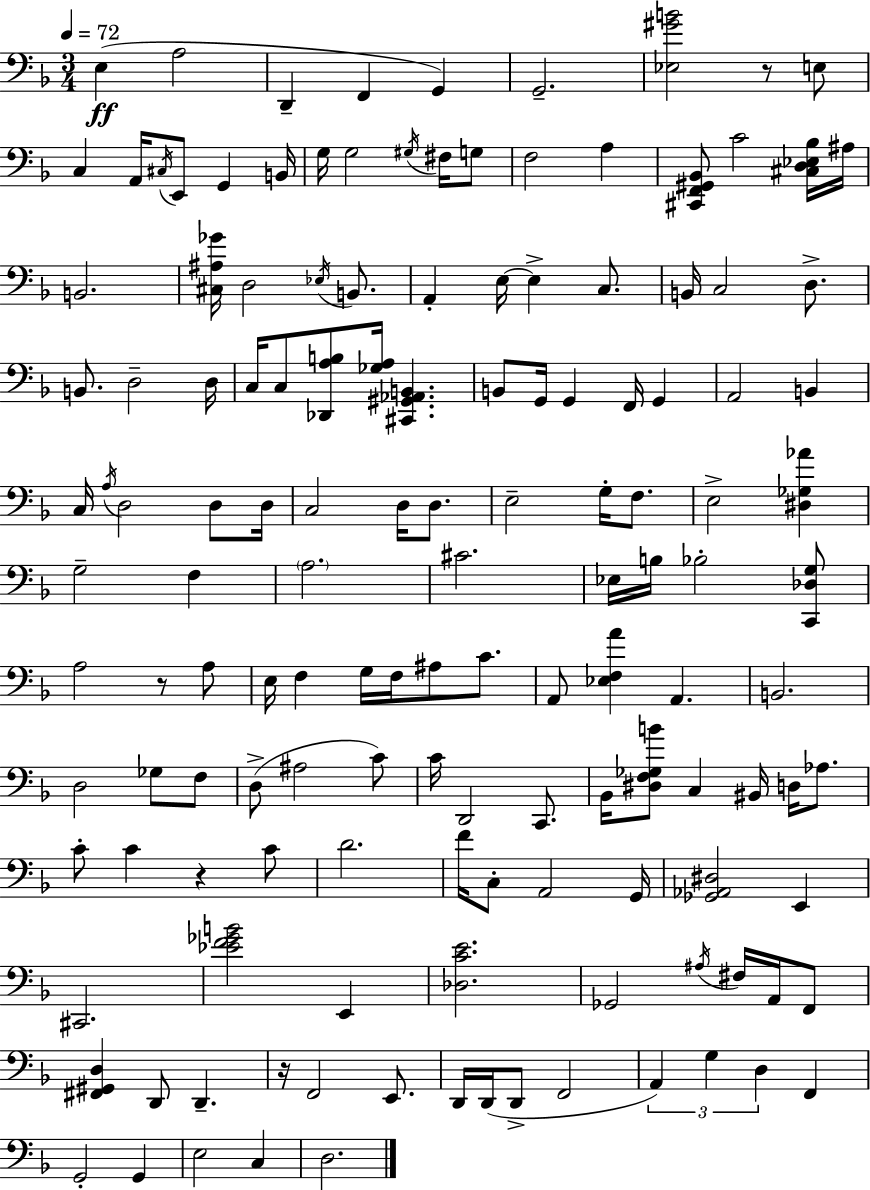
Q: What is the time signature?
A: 3/4